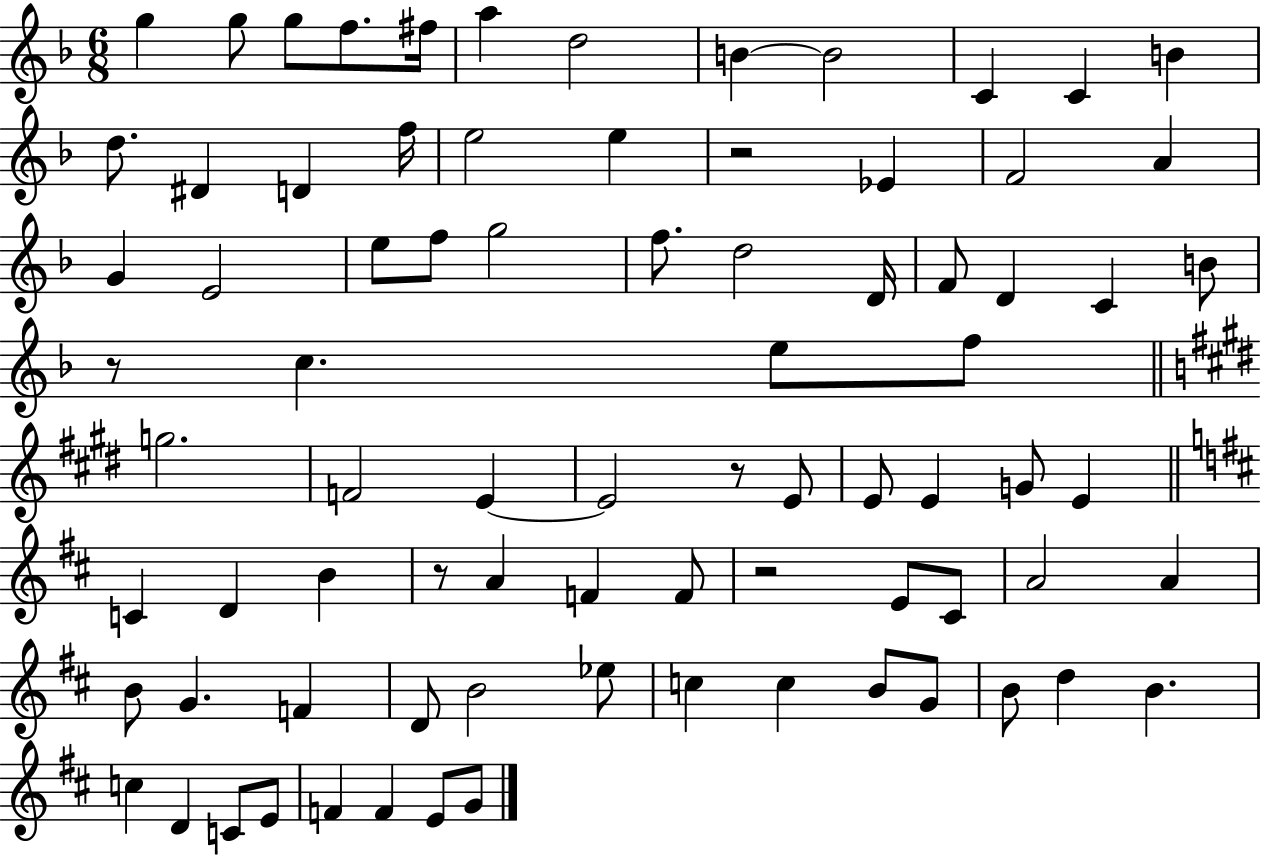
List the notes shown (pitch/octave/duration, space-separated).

G5/q G5/e G5/e F5/e. F#5/s A5/q D5/h B4/q B4/h C4/q C4/q B4/q D5/e. D#4/q D4/q F5/s E5/h E5/q R/h Eb4/q F4/h A4/q G4/q E4/h E5/e F5/e G5/h F5/e. D5/h D4/s F4/e D4/q C4/q B4/e R/e C5/q. E5/e F5/e G5/h. F4/h E4/q E4/h R/e E4/e E4/e E4/q G4/e E4/q C4/q D4/q B4/q R/e A4/q F4/q F4/e R/h E4/e C#4/e A4/h A4/q B4/e G4/q. F4/q D4/e B4/h Eb5/e C5/q C5/q B4/e G4/e B4/e D5/q B4/q. C5/q D4/q C4/e E4/e F4/q F4/q E4/e G4/e